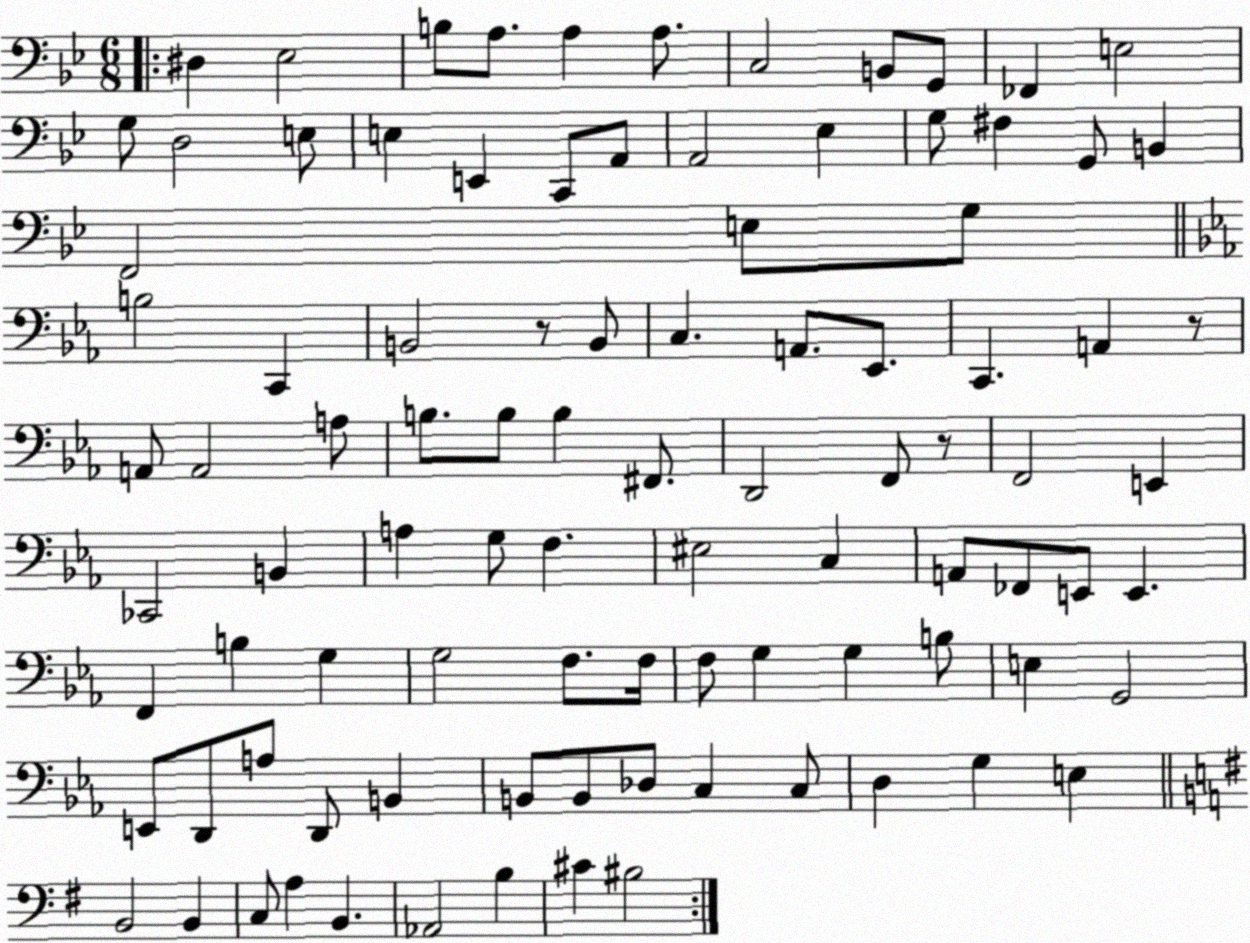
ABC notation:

X:1
T:
M:6/8
L:1/8
K:Bb clef=bass
|: ^D,2 E,4 | =B, A,3/2 A,2 A,3/2 | C,4 =B,, G,, | _F,,2 =E,4 |
G, D,4 =E, | =E,2 =E,,2 C,, A,, | A,,4 E,2 | G, ^F,2 G,, =B,,2 |
F,,4 =E, G, ||
K:Cm clef=bass
=B,4 C,,2 | =B,,4 z =B,, | C,3 =A,,3/2 E,,3/2 | C,,3 =A,,2 z |
=A,, =A,,4 =A, | =B,3/2 =B, =B,2 ^F,,3/2 | D,,4 F,, z | F,,4 =E,,2 |
_C,,4 =B,,2 | =A,2 G, F,3 | ^E,4 C,2 | =A,, _F,, =E,, =E,,3 |
F,,2 =B,2 G,2 | G,4 F,3/2 F,/2 | F, G,2 G,2 =B, | =E,2 G,,4 |
=E,, D,, =A, D,, =B,,2 | =B,, =B,, _D, C,2 C, | D,2 G,2 =E,2 ||
K:Em clef=bass
B,,4 B,,2 | C, A,2 B,,3 | _A,,4 B,2 | ^C2 ^B,4 :|